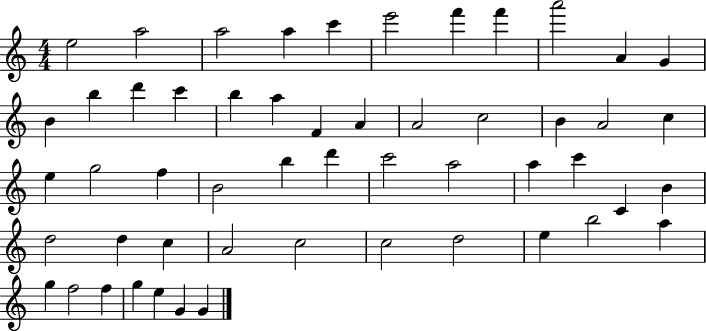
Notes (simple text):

E5/h A5/h A5/h A5/q C6/q E6/h F6/q F6/q A6/h A4/q G4/q B4/q B5/q D6/q C6/q B5/q A5/q F4/q A4/q A4/h C5/h B4/q A4/h C5/q E5/q G5/h F5/q B4/h B5/q D6/q C6/h A5/h A5/q C6/q C4/q B4/q D5/h D5/q C5/q A4/h C5/h C5/h D5/h E5/q B5/h A5/q G5/q F5/h F5/q G5/q E5/q G4/q G4/q